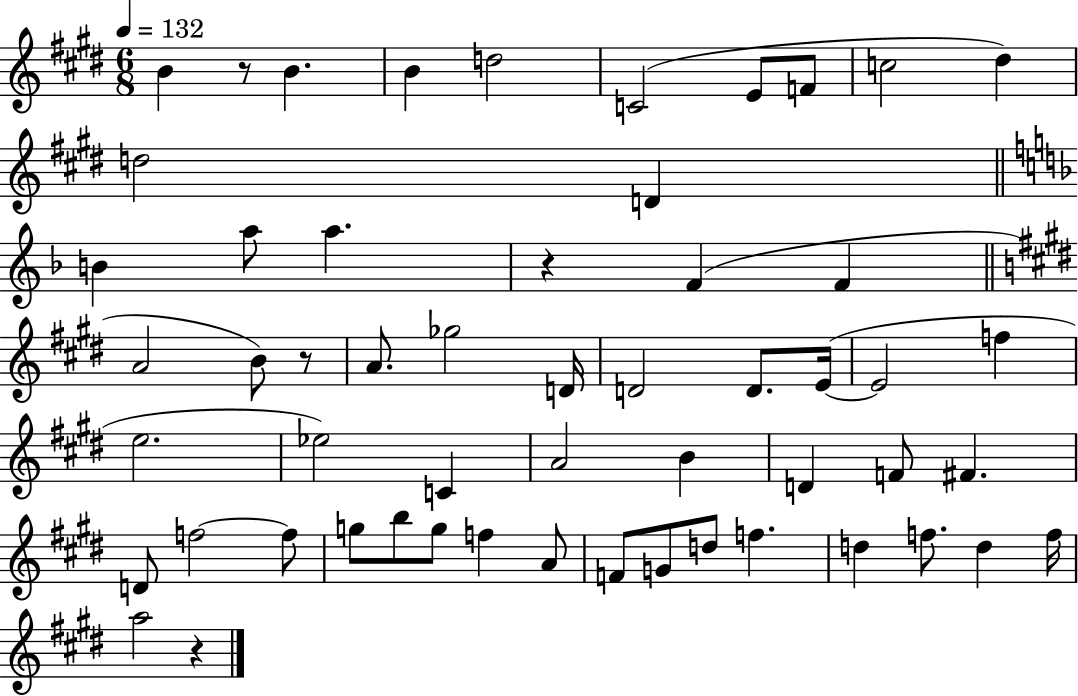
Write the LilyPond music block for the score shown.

{
  \clef treble
  \numericTimeSignature
  \time 6/8
  \key e \major
  \tempo 4 = 132
  b'4 r8 b'4. | b'4 d''2 | c'2( e'8 f'8 | c''2 dis''4) | \break d''2 d'4 | \bar "||" \break \key f \major b'4 a''8 a''4. | r4 f'4( f'4 | \bar "||" \break \key e \major a'2 b'8) r8 | a'8. ges''2 d'16 | d'2 d'8. e'16~( | e'2 f''4 | \break e''2. | ees''2) c'4 | a'2 b'4 | d'4 f'8 fis'4. | \break d'8 f''2~ f''8 | g''8 b''8 g''8 f''4 a'8 | f'8 g'8 d''8 f''4. | d''4 f''8. d''4 f''16 | \break a''2 r4 | \bar "|."
}